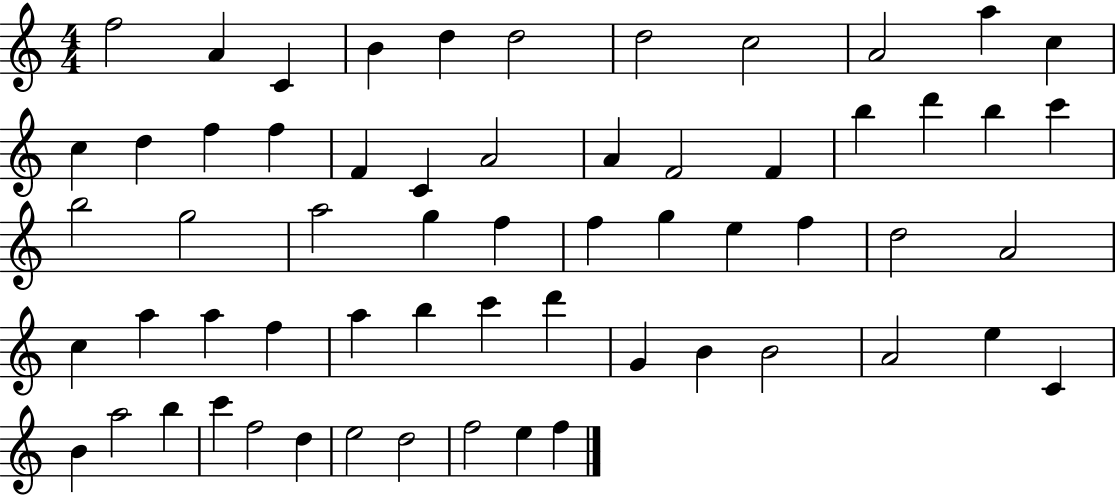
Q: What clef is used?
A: treble